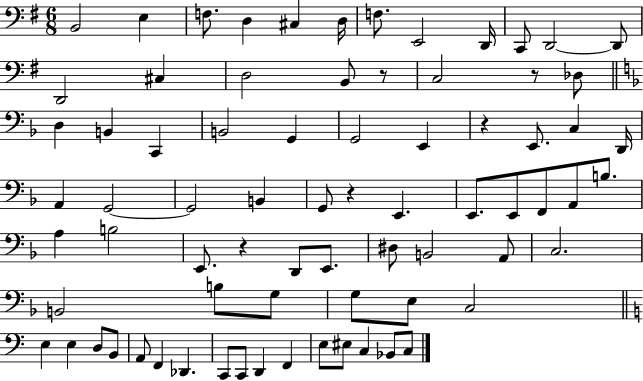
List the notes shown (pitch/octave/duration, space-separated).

B2/h E3/q F3/e. D3/q C#3/q D3/s F3/e. E2/h D2/s C2/e D2/h D2/e D2/h C#3/q D3/h B2/e R/e C3/h R/e Db3/e D3/q B2/q C2/q B2/h G2/q G2/h E2/q R/q E2/e. C3/q D2/s A2/q G2/h G2/h B2/q G2/e R/q E2/q. E2/e. E2/e F2/e A2/e B3/e. A3/q B3/h E2/e. R/q D2/e E2/e. D#3/e B2/h A2/e C3/h. B2/h B3/e G3/e G3/e E3/e C3/h E3/q E3/q D3/e B2/e A2/e F2/q Db2/q. C2/e C2/e D2/q F2/q E3/e E#3/e C3/q Bb2/e C3/e